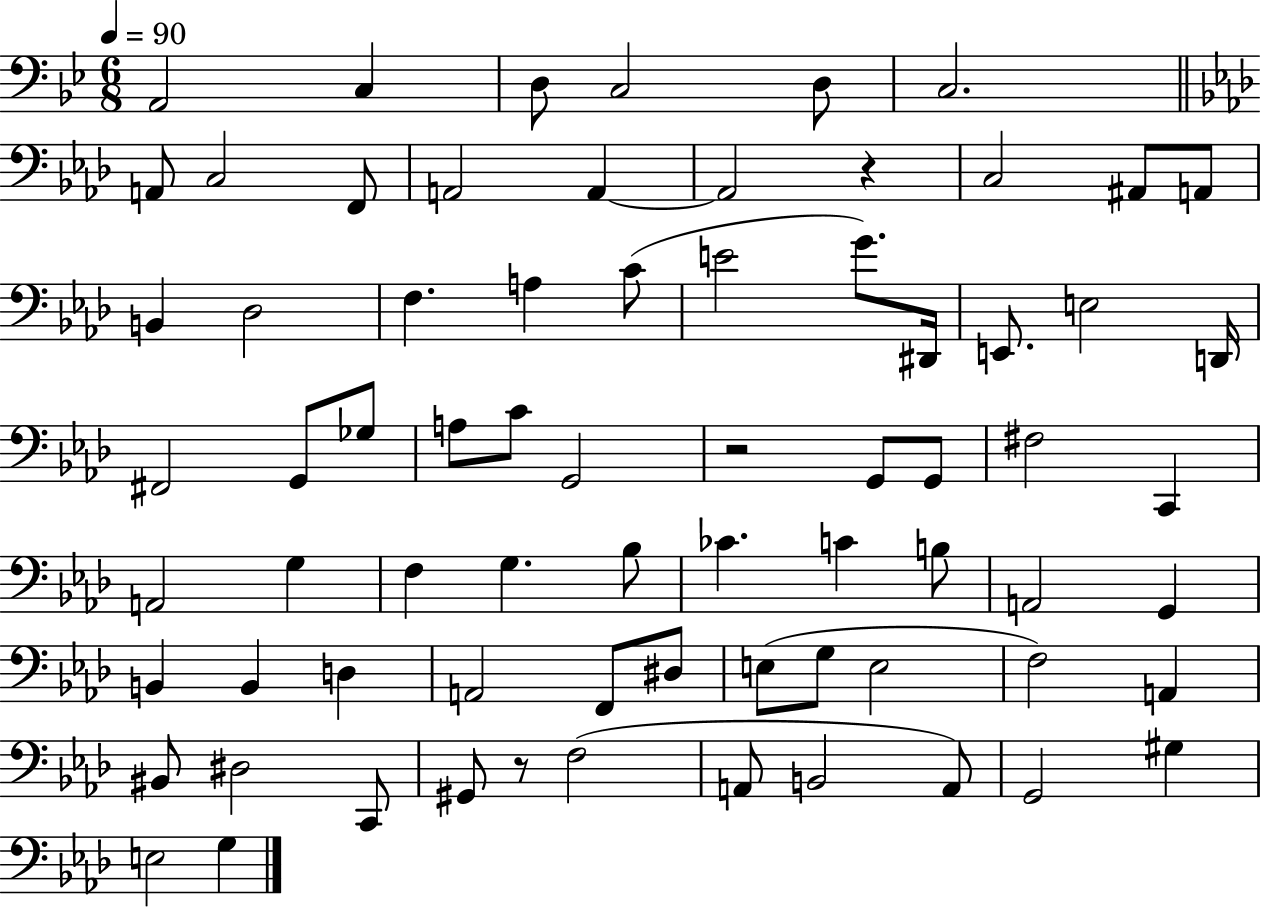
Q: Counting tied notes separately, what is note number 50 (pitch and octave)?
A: A2